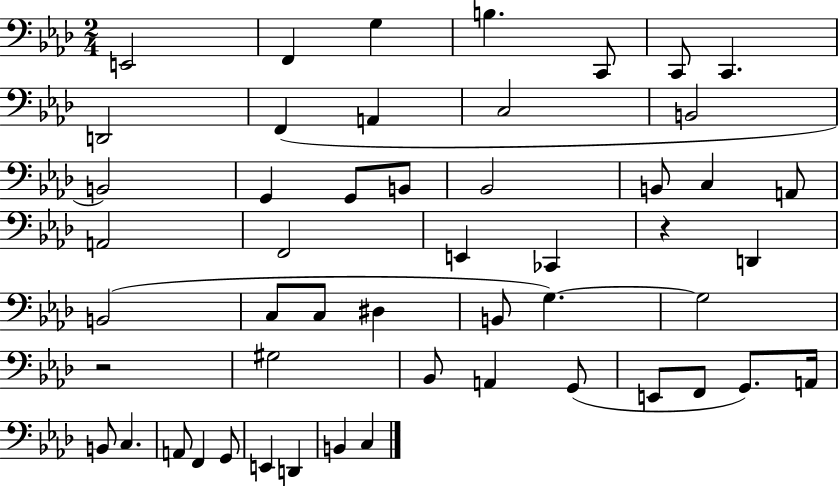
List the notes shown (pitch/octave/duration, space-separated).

E2/h F2/q G3/q B3/q. C2/e C2/e C2/q. D2/h F2/q A2/q C3/h B2/h B2/h G2/q G2/e B2/e Bb2/h B2/e C3/q A2/e A2/h F2/h E2/q Cb2/q R/q D2/q B2/h C3/e C3/e D#3/q B2/e G3/q. G3/h R/h G#3/h Bb2/e A2/q G2/e E2/e F2/e G2/e. A2/s B2/e C3/q. A2/e F2/q G2/e E2/q D2/q B2/q C3/q